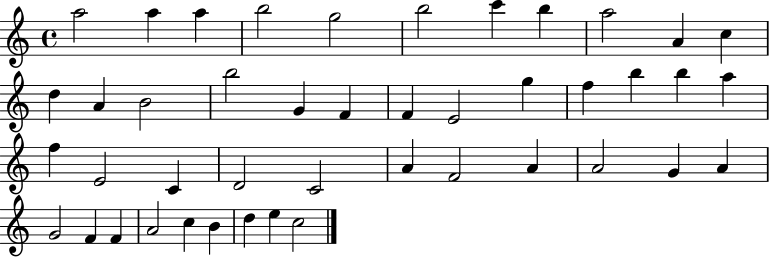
{
  \clef treble
  \time 4/4
  \defaultTimeSignature
  \key c \major
  a''2 a''4 a''4 | b''2 g''2 | b''2 c'''4 b''4 | a''2 a'4 c''4 | \break d''4 a'4 b'2 | b''2 g'4 f'4 | f'4 e'2 g''4 | f''4 b''4 b''4 a''4 | \break f''4 e'2 c'4 | d'2 c'2 | a'4 f'2 a'4 | a'2 g'4 a'4 | \break g'2 f'4 f'4 | a'2 c''4 b'4 | d''4 e''4 c''2 | \bar "|."
}